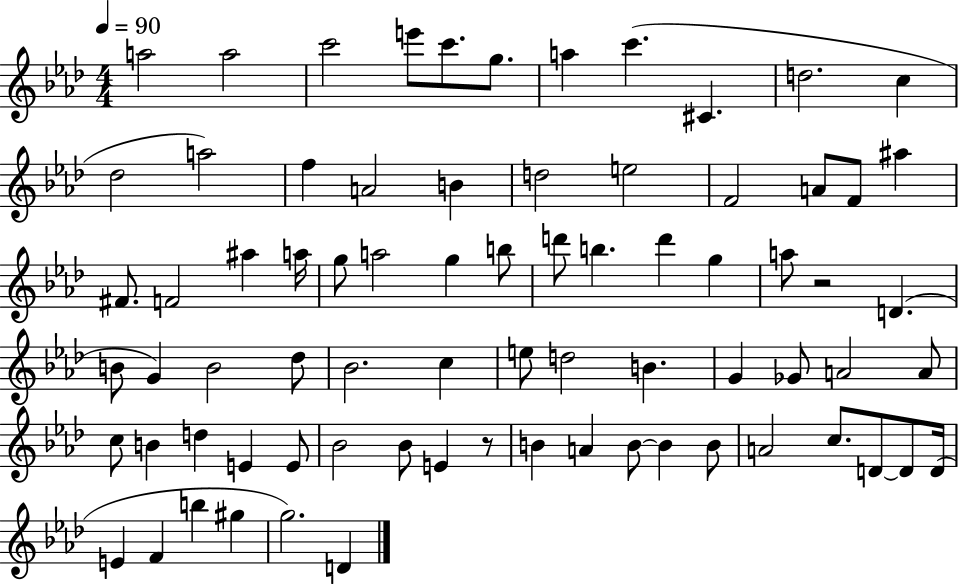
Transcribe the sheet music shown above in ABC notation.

X:1
T:
M:4/4
L:1/8
Q:1/4=90
K:Ab
=a4 =a4 | c'4 =e' c'3/2 g3/2 | =a2 (c'3 ^C3 | =d6 c2 |
d4 =a4) | f2 =A4 =B2 | =d4 =e4 | F4 =A F ^a2 |
^F3/2 =F4 ^a2 =a/2 | g =a4 g2 =b | =d' =b3 =d'2 g2 | =a z4 (=D3 |
=B G2) =B4 d | B6 c2 | =e =d4 =B3 | G2 _G =A4 =A |
c =B2 =d2 =E2 =E | B4 B =E2 z | =B2 =A2 =B- =B2 =B | =A4 c3/2 =D- =D (=D/2 |
=E2 F2 =b2 ^g2 | g6) =D2 |]